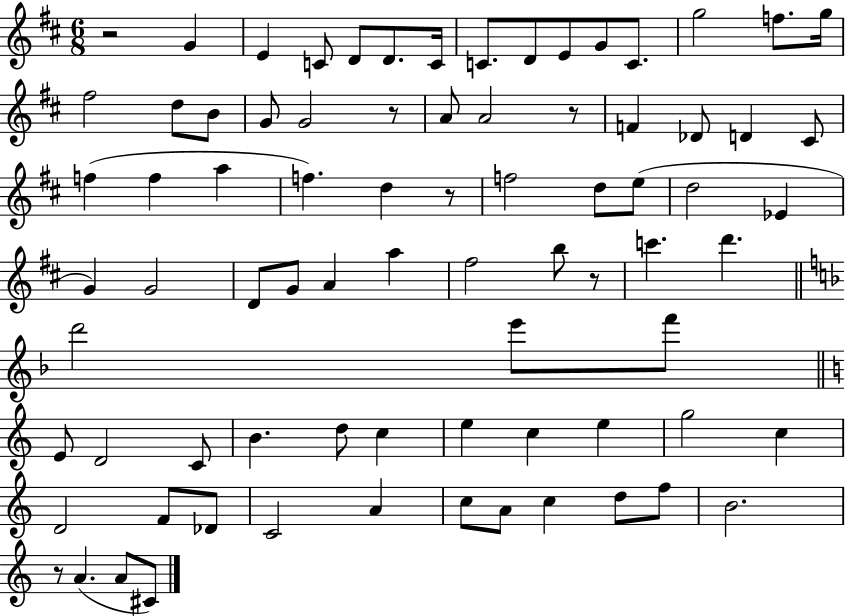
{
  \clef treble
  \numericTimeSignature
  \time 6/8
  \key d \major
  r2 g'4 | e'4 c'8 d'8 d'8. c'16 | c'8. d'8 e'8 g'8 c'8. | g''2 f''8. g''16 | \break fis''2 d''8 b'8 | g'8 g'2 r8 | a'8 a'2 r8 | f'4 des'8 d'4 cis'8 | \break f''4( f''4 a''4 | f''4.) d''4 r8 | f''2 d''8 e''8( | d''2 ees'4 | \break g'4) g'2 | d'8 g'8 a'4 a''4 | fis''2 b''8 r8 | c'''4. d'''4. | \break \bar "||" \break \key d \minor d'''2 e'''8 f'''8 | \bar "||" \break \key c \major e'8 d'2 c'8 | b'4. d''8 c''4 | e''4 c''4 e''4 | g''2 c''4 | \break d'2 f'8 des'8 | c'2 a'4 | c''8 a'8 c''4 d''8 f''8 | b'2. | \break r8 a'4.( a'8 cis'8) | \bar "|."
}